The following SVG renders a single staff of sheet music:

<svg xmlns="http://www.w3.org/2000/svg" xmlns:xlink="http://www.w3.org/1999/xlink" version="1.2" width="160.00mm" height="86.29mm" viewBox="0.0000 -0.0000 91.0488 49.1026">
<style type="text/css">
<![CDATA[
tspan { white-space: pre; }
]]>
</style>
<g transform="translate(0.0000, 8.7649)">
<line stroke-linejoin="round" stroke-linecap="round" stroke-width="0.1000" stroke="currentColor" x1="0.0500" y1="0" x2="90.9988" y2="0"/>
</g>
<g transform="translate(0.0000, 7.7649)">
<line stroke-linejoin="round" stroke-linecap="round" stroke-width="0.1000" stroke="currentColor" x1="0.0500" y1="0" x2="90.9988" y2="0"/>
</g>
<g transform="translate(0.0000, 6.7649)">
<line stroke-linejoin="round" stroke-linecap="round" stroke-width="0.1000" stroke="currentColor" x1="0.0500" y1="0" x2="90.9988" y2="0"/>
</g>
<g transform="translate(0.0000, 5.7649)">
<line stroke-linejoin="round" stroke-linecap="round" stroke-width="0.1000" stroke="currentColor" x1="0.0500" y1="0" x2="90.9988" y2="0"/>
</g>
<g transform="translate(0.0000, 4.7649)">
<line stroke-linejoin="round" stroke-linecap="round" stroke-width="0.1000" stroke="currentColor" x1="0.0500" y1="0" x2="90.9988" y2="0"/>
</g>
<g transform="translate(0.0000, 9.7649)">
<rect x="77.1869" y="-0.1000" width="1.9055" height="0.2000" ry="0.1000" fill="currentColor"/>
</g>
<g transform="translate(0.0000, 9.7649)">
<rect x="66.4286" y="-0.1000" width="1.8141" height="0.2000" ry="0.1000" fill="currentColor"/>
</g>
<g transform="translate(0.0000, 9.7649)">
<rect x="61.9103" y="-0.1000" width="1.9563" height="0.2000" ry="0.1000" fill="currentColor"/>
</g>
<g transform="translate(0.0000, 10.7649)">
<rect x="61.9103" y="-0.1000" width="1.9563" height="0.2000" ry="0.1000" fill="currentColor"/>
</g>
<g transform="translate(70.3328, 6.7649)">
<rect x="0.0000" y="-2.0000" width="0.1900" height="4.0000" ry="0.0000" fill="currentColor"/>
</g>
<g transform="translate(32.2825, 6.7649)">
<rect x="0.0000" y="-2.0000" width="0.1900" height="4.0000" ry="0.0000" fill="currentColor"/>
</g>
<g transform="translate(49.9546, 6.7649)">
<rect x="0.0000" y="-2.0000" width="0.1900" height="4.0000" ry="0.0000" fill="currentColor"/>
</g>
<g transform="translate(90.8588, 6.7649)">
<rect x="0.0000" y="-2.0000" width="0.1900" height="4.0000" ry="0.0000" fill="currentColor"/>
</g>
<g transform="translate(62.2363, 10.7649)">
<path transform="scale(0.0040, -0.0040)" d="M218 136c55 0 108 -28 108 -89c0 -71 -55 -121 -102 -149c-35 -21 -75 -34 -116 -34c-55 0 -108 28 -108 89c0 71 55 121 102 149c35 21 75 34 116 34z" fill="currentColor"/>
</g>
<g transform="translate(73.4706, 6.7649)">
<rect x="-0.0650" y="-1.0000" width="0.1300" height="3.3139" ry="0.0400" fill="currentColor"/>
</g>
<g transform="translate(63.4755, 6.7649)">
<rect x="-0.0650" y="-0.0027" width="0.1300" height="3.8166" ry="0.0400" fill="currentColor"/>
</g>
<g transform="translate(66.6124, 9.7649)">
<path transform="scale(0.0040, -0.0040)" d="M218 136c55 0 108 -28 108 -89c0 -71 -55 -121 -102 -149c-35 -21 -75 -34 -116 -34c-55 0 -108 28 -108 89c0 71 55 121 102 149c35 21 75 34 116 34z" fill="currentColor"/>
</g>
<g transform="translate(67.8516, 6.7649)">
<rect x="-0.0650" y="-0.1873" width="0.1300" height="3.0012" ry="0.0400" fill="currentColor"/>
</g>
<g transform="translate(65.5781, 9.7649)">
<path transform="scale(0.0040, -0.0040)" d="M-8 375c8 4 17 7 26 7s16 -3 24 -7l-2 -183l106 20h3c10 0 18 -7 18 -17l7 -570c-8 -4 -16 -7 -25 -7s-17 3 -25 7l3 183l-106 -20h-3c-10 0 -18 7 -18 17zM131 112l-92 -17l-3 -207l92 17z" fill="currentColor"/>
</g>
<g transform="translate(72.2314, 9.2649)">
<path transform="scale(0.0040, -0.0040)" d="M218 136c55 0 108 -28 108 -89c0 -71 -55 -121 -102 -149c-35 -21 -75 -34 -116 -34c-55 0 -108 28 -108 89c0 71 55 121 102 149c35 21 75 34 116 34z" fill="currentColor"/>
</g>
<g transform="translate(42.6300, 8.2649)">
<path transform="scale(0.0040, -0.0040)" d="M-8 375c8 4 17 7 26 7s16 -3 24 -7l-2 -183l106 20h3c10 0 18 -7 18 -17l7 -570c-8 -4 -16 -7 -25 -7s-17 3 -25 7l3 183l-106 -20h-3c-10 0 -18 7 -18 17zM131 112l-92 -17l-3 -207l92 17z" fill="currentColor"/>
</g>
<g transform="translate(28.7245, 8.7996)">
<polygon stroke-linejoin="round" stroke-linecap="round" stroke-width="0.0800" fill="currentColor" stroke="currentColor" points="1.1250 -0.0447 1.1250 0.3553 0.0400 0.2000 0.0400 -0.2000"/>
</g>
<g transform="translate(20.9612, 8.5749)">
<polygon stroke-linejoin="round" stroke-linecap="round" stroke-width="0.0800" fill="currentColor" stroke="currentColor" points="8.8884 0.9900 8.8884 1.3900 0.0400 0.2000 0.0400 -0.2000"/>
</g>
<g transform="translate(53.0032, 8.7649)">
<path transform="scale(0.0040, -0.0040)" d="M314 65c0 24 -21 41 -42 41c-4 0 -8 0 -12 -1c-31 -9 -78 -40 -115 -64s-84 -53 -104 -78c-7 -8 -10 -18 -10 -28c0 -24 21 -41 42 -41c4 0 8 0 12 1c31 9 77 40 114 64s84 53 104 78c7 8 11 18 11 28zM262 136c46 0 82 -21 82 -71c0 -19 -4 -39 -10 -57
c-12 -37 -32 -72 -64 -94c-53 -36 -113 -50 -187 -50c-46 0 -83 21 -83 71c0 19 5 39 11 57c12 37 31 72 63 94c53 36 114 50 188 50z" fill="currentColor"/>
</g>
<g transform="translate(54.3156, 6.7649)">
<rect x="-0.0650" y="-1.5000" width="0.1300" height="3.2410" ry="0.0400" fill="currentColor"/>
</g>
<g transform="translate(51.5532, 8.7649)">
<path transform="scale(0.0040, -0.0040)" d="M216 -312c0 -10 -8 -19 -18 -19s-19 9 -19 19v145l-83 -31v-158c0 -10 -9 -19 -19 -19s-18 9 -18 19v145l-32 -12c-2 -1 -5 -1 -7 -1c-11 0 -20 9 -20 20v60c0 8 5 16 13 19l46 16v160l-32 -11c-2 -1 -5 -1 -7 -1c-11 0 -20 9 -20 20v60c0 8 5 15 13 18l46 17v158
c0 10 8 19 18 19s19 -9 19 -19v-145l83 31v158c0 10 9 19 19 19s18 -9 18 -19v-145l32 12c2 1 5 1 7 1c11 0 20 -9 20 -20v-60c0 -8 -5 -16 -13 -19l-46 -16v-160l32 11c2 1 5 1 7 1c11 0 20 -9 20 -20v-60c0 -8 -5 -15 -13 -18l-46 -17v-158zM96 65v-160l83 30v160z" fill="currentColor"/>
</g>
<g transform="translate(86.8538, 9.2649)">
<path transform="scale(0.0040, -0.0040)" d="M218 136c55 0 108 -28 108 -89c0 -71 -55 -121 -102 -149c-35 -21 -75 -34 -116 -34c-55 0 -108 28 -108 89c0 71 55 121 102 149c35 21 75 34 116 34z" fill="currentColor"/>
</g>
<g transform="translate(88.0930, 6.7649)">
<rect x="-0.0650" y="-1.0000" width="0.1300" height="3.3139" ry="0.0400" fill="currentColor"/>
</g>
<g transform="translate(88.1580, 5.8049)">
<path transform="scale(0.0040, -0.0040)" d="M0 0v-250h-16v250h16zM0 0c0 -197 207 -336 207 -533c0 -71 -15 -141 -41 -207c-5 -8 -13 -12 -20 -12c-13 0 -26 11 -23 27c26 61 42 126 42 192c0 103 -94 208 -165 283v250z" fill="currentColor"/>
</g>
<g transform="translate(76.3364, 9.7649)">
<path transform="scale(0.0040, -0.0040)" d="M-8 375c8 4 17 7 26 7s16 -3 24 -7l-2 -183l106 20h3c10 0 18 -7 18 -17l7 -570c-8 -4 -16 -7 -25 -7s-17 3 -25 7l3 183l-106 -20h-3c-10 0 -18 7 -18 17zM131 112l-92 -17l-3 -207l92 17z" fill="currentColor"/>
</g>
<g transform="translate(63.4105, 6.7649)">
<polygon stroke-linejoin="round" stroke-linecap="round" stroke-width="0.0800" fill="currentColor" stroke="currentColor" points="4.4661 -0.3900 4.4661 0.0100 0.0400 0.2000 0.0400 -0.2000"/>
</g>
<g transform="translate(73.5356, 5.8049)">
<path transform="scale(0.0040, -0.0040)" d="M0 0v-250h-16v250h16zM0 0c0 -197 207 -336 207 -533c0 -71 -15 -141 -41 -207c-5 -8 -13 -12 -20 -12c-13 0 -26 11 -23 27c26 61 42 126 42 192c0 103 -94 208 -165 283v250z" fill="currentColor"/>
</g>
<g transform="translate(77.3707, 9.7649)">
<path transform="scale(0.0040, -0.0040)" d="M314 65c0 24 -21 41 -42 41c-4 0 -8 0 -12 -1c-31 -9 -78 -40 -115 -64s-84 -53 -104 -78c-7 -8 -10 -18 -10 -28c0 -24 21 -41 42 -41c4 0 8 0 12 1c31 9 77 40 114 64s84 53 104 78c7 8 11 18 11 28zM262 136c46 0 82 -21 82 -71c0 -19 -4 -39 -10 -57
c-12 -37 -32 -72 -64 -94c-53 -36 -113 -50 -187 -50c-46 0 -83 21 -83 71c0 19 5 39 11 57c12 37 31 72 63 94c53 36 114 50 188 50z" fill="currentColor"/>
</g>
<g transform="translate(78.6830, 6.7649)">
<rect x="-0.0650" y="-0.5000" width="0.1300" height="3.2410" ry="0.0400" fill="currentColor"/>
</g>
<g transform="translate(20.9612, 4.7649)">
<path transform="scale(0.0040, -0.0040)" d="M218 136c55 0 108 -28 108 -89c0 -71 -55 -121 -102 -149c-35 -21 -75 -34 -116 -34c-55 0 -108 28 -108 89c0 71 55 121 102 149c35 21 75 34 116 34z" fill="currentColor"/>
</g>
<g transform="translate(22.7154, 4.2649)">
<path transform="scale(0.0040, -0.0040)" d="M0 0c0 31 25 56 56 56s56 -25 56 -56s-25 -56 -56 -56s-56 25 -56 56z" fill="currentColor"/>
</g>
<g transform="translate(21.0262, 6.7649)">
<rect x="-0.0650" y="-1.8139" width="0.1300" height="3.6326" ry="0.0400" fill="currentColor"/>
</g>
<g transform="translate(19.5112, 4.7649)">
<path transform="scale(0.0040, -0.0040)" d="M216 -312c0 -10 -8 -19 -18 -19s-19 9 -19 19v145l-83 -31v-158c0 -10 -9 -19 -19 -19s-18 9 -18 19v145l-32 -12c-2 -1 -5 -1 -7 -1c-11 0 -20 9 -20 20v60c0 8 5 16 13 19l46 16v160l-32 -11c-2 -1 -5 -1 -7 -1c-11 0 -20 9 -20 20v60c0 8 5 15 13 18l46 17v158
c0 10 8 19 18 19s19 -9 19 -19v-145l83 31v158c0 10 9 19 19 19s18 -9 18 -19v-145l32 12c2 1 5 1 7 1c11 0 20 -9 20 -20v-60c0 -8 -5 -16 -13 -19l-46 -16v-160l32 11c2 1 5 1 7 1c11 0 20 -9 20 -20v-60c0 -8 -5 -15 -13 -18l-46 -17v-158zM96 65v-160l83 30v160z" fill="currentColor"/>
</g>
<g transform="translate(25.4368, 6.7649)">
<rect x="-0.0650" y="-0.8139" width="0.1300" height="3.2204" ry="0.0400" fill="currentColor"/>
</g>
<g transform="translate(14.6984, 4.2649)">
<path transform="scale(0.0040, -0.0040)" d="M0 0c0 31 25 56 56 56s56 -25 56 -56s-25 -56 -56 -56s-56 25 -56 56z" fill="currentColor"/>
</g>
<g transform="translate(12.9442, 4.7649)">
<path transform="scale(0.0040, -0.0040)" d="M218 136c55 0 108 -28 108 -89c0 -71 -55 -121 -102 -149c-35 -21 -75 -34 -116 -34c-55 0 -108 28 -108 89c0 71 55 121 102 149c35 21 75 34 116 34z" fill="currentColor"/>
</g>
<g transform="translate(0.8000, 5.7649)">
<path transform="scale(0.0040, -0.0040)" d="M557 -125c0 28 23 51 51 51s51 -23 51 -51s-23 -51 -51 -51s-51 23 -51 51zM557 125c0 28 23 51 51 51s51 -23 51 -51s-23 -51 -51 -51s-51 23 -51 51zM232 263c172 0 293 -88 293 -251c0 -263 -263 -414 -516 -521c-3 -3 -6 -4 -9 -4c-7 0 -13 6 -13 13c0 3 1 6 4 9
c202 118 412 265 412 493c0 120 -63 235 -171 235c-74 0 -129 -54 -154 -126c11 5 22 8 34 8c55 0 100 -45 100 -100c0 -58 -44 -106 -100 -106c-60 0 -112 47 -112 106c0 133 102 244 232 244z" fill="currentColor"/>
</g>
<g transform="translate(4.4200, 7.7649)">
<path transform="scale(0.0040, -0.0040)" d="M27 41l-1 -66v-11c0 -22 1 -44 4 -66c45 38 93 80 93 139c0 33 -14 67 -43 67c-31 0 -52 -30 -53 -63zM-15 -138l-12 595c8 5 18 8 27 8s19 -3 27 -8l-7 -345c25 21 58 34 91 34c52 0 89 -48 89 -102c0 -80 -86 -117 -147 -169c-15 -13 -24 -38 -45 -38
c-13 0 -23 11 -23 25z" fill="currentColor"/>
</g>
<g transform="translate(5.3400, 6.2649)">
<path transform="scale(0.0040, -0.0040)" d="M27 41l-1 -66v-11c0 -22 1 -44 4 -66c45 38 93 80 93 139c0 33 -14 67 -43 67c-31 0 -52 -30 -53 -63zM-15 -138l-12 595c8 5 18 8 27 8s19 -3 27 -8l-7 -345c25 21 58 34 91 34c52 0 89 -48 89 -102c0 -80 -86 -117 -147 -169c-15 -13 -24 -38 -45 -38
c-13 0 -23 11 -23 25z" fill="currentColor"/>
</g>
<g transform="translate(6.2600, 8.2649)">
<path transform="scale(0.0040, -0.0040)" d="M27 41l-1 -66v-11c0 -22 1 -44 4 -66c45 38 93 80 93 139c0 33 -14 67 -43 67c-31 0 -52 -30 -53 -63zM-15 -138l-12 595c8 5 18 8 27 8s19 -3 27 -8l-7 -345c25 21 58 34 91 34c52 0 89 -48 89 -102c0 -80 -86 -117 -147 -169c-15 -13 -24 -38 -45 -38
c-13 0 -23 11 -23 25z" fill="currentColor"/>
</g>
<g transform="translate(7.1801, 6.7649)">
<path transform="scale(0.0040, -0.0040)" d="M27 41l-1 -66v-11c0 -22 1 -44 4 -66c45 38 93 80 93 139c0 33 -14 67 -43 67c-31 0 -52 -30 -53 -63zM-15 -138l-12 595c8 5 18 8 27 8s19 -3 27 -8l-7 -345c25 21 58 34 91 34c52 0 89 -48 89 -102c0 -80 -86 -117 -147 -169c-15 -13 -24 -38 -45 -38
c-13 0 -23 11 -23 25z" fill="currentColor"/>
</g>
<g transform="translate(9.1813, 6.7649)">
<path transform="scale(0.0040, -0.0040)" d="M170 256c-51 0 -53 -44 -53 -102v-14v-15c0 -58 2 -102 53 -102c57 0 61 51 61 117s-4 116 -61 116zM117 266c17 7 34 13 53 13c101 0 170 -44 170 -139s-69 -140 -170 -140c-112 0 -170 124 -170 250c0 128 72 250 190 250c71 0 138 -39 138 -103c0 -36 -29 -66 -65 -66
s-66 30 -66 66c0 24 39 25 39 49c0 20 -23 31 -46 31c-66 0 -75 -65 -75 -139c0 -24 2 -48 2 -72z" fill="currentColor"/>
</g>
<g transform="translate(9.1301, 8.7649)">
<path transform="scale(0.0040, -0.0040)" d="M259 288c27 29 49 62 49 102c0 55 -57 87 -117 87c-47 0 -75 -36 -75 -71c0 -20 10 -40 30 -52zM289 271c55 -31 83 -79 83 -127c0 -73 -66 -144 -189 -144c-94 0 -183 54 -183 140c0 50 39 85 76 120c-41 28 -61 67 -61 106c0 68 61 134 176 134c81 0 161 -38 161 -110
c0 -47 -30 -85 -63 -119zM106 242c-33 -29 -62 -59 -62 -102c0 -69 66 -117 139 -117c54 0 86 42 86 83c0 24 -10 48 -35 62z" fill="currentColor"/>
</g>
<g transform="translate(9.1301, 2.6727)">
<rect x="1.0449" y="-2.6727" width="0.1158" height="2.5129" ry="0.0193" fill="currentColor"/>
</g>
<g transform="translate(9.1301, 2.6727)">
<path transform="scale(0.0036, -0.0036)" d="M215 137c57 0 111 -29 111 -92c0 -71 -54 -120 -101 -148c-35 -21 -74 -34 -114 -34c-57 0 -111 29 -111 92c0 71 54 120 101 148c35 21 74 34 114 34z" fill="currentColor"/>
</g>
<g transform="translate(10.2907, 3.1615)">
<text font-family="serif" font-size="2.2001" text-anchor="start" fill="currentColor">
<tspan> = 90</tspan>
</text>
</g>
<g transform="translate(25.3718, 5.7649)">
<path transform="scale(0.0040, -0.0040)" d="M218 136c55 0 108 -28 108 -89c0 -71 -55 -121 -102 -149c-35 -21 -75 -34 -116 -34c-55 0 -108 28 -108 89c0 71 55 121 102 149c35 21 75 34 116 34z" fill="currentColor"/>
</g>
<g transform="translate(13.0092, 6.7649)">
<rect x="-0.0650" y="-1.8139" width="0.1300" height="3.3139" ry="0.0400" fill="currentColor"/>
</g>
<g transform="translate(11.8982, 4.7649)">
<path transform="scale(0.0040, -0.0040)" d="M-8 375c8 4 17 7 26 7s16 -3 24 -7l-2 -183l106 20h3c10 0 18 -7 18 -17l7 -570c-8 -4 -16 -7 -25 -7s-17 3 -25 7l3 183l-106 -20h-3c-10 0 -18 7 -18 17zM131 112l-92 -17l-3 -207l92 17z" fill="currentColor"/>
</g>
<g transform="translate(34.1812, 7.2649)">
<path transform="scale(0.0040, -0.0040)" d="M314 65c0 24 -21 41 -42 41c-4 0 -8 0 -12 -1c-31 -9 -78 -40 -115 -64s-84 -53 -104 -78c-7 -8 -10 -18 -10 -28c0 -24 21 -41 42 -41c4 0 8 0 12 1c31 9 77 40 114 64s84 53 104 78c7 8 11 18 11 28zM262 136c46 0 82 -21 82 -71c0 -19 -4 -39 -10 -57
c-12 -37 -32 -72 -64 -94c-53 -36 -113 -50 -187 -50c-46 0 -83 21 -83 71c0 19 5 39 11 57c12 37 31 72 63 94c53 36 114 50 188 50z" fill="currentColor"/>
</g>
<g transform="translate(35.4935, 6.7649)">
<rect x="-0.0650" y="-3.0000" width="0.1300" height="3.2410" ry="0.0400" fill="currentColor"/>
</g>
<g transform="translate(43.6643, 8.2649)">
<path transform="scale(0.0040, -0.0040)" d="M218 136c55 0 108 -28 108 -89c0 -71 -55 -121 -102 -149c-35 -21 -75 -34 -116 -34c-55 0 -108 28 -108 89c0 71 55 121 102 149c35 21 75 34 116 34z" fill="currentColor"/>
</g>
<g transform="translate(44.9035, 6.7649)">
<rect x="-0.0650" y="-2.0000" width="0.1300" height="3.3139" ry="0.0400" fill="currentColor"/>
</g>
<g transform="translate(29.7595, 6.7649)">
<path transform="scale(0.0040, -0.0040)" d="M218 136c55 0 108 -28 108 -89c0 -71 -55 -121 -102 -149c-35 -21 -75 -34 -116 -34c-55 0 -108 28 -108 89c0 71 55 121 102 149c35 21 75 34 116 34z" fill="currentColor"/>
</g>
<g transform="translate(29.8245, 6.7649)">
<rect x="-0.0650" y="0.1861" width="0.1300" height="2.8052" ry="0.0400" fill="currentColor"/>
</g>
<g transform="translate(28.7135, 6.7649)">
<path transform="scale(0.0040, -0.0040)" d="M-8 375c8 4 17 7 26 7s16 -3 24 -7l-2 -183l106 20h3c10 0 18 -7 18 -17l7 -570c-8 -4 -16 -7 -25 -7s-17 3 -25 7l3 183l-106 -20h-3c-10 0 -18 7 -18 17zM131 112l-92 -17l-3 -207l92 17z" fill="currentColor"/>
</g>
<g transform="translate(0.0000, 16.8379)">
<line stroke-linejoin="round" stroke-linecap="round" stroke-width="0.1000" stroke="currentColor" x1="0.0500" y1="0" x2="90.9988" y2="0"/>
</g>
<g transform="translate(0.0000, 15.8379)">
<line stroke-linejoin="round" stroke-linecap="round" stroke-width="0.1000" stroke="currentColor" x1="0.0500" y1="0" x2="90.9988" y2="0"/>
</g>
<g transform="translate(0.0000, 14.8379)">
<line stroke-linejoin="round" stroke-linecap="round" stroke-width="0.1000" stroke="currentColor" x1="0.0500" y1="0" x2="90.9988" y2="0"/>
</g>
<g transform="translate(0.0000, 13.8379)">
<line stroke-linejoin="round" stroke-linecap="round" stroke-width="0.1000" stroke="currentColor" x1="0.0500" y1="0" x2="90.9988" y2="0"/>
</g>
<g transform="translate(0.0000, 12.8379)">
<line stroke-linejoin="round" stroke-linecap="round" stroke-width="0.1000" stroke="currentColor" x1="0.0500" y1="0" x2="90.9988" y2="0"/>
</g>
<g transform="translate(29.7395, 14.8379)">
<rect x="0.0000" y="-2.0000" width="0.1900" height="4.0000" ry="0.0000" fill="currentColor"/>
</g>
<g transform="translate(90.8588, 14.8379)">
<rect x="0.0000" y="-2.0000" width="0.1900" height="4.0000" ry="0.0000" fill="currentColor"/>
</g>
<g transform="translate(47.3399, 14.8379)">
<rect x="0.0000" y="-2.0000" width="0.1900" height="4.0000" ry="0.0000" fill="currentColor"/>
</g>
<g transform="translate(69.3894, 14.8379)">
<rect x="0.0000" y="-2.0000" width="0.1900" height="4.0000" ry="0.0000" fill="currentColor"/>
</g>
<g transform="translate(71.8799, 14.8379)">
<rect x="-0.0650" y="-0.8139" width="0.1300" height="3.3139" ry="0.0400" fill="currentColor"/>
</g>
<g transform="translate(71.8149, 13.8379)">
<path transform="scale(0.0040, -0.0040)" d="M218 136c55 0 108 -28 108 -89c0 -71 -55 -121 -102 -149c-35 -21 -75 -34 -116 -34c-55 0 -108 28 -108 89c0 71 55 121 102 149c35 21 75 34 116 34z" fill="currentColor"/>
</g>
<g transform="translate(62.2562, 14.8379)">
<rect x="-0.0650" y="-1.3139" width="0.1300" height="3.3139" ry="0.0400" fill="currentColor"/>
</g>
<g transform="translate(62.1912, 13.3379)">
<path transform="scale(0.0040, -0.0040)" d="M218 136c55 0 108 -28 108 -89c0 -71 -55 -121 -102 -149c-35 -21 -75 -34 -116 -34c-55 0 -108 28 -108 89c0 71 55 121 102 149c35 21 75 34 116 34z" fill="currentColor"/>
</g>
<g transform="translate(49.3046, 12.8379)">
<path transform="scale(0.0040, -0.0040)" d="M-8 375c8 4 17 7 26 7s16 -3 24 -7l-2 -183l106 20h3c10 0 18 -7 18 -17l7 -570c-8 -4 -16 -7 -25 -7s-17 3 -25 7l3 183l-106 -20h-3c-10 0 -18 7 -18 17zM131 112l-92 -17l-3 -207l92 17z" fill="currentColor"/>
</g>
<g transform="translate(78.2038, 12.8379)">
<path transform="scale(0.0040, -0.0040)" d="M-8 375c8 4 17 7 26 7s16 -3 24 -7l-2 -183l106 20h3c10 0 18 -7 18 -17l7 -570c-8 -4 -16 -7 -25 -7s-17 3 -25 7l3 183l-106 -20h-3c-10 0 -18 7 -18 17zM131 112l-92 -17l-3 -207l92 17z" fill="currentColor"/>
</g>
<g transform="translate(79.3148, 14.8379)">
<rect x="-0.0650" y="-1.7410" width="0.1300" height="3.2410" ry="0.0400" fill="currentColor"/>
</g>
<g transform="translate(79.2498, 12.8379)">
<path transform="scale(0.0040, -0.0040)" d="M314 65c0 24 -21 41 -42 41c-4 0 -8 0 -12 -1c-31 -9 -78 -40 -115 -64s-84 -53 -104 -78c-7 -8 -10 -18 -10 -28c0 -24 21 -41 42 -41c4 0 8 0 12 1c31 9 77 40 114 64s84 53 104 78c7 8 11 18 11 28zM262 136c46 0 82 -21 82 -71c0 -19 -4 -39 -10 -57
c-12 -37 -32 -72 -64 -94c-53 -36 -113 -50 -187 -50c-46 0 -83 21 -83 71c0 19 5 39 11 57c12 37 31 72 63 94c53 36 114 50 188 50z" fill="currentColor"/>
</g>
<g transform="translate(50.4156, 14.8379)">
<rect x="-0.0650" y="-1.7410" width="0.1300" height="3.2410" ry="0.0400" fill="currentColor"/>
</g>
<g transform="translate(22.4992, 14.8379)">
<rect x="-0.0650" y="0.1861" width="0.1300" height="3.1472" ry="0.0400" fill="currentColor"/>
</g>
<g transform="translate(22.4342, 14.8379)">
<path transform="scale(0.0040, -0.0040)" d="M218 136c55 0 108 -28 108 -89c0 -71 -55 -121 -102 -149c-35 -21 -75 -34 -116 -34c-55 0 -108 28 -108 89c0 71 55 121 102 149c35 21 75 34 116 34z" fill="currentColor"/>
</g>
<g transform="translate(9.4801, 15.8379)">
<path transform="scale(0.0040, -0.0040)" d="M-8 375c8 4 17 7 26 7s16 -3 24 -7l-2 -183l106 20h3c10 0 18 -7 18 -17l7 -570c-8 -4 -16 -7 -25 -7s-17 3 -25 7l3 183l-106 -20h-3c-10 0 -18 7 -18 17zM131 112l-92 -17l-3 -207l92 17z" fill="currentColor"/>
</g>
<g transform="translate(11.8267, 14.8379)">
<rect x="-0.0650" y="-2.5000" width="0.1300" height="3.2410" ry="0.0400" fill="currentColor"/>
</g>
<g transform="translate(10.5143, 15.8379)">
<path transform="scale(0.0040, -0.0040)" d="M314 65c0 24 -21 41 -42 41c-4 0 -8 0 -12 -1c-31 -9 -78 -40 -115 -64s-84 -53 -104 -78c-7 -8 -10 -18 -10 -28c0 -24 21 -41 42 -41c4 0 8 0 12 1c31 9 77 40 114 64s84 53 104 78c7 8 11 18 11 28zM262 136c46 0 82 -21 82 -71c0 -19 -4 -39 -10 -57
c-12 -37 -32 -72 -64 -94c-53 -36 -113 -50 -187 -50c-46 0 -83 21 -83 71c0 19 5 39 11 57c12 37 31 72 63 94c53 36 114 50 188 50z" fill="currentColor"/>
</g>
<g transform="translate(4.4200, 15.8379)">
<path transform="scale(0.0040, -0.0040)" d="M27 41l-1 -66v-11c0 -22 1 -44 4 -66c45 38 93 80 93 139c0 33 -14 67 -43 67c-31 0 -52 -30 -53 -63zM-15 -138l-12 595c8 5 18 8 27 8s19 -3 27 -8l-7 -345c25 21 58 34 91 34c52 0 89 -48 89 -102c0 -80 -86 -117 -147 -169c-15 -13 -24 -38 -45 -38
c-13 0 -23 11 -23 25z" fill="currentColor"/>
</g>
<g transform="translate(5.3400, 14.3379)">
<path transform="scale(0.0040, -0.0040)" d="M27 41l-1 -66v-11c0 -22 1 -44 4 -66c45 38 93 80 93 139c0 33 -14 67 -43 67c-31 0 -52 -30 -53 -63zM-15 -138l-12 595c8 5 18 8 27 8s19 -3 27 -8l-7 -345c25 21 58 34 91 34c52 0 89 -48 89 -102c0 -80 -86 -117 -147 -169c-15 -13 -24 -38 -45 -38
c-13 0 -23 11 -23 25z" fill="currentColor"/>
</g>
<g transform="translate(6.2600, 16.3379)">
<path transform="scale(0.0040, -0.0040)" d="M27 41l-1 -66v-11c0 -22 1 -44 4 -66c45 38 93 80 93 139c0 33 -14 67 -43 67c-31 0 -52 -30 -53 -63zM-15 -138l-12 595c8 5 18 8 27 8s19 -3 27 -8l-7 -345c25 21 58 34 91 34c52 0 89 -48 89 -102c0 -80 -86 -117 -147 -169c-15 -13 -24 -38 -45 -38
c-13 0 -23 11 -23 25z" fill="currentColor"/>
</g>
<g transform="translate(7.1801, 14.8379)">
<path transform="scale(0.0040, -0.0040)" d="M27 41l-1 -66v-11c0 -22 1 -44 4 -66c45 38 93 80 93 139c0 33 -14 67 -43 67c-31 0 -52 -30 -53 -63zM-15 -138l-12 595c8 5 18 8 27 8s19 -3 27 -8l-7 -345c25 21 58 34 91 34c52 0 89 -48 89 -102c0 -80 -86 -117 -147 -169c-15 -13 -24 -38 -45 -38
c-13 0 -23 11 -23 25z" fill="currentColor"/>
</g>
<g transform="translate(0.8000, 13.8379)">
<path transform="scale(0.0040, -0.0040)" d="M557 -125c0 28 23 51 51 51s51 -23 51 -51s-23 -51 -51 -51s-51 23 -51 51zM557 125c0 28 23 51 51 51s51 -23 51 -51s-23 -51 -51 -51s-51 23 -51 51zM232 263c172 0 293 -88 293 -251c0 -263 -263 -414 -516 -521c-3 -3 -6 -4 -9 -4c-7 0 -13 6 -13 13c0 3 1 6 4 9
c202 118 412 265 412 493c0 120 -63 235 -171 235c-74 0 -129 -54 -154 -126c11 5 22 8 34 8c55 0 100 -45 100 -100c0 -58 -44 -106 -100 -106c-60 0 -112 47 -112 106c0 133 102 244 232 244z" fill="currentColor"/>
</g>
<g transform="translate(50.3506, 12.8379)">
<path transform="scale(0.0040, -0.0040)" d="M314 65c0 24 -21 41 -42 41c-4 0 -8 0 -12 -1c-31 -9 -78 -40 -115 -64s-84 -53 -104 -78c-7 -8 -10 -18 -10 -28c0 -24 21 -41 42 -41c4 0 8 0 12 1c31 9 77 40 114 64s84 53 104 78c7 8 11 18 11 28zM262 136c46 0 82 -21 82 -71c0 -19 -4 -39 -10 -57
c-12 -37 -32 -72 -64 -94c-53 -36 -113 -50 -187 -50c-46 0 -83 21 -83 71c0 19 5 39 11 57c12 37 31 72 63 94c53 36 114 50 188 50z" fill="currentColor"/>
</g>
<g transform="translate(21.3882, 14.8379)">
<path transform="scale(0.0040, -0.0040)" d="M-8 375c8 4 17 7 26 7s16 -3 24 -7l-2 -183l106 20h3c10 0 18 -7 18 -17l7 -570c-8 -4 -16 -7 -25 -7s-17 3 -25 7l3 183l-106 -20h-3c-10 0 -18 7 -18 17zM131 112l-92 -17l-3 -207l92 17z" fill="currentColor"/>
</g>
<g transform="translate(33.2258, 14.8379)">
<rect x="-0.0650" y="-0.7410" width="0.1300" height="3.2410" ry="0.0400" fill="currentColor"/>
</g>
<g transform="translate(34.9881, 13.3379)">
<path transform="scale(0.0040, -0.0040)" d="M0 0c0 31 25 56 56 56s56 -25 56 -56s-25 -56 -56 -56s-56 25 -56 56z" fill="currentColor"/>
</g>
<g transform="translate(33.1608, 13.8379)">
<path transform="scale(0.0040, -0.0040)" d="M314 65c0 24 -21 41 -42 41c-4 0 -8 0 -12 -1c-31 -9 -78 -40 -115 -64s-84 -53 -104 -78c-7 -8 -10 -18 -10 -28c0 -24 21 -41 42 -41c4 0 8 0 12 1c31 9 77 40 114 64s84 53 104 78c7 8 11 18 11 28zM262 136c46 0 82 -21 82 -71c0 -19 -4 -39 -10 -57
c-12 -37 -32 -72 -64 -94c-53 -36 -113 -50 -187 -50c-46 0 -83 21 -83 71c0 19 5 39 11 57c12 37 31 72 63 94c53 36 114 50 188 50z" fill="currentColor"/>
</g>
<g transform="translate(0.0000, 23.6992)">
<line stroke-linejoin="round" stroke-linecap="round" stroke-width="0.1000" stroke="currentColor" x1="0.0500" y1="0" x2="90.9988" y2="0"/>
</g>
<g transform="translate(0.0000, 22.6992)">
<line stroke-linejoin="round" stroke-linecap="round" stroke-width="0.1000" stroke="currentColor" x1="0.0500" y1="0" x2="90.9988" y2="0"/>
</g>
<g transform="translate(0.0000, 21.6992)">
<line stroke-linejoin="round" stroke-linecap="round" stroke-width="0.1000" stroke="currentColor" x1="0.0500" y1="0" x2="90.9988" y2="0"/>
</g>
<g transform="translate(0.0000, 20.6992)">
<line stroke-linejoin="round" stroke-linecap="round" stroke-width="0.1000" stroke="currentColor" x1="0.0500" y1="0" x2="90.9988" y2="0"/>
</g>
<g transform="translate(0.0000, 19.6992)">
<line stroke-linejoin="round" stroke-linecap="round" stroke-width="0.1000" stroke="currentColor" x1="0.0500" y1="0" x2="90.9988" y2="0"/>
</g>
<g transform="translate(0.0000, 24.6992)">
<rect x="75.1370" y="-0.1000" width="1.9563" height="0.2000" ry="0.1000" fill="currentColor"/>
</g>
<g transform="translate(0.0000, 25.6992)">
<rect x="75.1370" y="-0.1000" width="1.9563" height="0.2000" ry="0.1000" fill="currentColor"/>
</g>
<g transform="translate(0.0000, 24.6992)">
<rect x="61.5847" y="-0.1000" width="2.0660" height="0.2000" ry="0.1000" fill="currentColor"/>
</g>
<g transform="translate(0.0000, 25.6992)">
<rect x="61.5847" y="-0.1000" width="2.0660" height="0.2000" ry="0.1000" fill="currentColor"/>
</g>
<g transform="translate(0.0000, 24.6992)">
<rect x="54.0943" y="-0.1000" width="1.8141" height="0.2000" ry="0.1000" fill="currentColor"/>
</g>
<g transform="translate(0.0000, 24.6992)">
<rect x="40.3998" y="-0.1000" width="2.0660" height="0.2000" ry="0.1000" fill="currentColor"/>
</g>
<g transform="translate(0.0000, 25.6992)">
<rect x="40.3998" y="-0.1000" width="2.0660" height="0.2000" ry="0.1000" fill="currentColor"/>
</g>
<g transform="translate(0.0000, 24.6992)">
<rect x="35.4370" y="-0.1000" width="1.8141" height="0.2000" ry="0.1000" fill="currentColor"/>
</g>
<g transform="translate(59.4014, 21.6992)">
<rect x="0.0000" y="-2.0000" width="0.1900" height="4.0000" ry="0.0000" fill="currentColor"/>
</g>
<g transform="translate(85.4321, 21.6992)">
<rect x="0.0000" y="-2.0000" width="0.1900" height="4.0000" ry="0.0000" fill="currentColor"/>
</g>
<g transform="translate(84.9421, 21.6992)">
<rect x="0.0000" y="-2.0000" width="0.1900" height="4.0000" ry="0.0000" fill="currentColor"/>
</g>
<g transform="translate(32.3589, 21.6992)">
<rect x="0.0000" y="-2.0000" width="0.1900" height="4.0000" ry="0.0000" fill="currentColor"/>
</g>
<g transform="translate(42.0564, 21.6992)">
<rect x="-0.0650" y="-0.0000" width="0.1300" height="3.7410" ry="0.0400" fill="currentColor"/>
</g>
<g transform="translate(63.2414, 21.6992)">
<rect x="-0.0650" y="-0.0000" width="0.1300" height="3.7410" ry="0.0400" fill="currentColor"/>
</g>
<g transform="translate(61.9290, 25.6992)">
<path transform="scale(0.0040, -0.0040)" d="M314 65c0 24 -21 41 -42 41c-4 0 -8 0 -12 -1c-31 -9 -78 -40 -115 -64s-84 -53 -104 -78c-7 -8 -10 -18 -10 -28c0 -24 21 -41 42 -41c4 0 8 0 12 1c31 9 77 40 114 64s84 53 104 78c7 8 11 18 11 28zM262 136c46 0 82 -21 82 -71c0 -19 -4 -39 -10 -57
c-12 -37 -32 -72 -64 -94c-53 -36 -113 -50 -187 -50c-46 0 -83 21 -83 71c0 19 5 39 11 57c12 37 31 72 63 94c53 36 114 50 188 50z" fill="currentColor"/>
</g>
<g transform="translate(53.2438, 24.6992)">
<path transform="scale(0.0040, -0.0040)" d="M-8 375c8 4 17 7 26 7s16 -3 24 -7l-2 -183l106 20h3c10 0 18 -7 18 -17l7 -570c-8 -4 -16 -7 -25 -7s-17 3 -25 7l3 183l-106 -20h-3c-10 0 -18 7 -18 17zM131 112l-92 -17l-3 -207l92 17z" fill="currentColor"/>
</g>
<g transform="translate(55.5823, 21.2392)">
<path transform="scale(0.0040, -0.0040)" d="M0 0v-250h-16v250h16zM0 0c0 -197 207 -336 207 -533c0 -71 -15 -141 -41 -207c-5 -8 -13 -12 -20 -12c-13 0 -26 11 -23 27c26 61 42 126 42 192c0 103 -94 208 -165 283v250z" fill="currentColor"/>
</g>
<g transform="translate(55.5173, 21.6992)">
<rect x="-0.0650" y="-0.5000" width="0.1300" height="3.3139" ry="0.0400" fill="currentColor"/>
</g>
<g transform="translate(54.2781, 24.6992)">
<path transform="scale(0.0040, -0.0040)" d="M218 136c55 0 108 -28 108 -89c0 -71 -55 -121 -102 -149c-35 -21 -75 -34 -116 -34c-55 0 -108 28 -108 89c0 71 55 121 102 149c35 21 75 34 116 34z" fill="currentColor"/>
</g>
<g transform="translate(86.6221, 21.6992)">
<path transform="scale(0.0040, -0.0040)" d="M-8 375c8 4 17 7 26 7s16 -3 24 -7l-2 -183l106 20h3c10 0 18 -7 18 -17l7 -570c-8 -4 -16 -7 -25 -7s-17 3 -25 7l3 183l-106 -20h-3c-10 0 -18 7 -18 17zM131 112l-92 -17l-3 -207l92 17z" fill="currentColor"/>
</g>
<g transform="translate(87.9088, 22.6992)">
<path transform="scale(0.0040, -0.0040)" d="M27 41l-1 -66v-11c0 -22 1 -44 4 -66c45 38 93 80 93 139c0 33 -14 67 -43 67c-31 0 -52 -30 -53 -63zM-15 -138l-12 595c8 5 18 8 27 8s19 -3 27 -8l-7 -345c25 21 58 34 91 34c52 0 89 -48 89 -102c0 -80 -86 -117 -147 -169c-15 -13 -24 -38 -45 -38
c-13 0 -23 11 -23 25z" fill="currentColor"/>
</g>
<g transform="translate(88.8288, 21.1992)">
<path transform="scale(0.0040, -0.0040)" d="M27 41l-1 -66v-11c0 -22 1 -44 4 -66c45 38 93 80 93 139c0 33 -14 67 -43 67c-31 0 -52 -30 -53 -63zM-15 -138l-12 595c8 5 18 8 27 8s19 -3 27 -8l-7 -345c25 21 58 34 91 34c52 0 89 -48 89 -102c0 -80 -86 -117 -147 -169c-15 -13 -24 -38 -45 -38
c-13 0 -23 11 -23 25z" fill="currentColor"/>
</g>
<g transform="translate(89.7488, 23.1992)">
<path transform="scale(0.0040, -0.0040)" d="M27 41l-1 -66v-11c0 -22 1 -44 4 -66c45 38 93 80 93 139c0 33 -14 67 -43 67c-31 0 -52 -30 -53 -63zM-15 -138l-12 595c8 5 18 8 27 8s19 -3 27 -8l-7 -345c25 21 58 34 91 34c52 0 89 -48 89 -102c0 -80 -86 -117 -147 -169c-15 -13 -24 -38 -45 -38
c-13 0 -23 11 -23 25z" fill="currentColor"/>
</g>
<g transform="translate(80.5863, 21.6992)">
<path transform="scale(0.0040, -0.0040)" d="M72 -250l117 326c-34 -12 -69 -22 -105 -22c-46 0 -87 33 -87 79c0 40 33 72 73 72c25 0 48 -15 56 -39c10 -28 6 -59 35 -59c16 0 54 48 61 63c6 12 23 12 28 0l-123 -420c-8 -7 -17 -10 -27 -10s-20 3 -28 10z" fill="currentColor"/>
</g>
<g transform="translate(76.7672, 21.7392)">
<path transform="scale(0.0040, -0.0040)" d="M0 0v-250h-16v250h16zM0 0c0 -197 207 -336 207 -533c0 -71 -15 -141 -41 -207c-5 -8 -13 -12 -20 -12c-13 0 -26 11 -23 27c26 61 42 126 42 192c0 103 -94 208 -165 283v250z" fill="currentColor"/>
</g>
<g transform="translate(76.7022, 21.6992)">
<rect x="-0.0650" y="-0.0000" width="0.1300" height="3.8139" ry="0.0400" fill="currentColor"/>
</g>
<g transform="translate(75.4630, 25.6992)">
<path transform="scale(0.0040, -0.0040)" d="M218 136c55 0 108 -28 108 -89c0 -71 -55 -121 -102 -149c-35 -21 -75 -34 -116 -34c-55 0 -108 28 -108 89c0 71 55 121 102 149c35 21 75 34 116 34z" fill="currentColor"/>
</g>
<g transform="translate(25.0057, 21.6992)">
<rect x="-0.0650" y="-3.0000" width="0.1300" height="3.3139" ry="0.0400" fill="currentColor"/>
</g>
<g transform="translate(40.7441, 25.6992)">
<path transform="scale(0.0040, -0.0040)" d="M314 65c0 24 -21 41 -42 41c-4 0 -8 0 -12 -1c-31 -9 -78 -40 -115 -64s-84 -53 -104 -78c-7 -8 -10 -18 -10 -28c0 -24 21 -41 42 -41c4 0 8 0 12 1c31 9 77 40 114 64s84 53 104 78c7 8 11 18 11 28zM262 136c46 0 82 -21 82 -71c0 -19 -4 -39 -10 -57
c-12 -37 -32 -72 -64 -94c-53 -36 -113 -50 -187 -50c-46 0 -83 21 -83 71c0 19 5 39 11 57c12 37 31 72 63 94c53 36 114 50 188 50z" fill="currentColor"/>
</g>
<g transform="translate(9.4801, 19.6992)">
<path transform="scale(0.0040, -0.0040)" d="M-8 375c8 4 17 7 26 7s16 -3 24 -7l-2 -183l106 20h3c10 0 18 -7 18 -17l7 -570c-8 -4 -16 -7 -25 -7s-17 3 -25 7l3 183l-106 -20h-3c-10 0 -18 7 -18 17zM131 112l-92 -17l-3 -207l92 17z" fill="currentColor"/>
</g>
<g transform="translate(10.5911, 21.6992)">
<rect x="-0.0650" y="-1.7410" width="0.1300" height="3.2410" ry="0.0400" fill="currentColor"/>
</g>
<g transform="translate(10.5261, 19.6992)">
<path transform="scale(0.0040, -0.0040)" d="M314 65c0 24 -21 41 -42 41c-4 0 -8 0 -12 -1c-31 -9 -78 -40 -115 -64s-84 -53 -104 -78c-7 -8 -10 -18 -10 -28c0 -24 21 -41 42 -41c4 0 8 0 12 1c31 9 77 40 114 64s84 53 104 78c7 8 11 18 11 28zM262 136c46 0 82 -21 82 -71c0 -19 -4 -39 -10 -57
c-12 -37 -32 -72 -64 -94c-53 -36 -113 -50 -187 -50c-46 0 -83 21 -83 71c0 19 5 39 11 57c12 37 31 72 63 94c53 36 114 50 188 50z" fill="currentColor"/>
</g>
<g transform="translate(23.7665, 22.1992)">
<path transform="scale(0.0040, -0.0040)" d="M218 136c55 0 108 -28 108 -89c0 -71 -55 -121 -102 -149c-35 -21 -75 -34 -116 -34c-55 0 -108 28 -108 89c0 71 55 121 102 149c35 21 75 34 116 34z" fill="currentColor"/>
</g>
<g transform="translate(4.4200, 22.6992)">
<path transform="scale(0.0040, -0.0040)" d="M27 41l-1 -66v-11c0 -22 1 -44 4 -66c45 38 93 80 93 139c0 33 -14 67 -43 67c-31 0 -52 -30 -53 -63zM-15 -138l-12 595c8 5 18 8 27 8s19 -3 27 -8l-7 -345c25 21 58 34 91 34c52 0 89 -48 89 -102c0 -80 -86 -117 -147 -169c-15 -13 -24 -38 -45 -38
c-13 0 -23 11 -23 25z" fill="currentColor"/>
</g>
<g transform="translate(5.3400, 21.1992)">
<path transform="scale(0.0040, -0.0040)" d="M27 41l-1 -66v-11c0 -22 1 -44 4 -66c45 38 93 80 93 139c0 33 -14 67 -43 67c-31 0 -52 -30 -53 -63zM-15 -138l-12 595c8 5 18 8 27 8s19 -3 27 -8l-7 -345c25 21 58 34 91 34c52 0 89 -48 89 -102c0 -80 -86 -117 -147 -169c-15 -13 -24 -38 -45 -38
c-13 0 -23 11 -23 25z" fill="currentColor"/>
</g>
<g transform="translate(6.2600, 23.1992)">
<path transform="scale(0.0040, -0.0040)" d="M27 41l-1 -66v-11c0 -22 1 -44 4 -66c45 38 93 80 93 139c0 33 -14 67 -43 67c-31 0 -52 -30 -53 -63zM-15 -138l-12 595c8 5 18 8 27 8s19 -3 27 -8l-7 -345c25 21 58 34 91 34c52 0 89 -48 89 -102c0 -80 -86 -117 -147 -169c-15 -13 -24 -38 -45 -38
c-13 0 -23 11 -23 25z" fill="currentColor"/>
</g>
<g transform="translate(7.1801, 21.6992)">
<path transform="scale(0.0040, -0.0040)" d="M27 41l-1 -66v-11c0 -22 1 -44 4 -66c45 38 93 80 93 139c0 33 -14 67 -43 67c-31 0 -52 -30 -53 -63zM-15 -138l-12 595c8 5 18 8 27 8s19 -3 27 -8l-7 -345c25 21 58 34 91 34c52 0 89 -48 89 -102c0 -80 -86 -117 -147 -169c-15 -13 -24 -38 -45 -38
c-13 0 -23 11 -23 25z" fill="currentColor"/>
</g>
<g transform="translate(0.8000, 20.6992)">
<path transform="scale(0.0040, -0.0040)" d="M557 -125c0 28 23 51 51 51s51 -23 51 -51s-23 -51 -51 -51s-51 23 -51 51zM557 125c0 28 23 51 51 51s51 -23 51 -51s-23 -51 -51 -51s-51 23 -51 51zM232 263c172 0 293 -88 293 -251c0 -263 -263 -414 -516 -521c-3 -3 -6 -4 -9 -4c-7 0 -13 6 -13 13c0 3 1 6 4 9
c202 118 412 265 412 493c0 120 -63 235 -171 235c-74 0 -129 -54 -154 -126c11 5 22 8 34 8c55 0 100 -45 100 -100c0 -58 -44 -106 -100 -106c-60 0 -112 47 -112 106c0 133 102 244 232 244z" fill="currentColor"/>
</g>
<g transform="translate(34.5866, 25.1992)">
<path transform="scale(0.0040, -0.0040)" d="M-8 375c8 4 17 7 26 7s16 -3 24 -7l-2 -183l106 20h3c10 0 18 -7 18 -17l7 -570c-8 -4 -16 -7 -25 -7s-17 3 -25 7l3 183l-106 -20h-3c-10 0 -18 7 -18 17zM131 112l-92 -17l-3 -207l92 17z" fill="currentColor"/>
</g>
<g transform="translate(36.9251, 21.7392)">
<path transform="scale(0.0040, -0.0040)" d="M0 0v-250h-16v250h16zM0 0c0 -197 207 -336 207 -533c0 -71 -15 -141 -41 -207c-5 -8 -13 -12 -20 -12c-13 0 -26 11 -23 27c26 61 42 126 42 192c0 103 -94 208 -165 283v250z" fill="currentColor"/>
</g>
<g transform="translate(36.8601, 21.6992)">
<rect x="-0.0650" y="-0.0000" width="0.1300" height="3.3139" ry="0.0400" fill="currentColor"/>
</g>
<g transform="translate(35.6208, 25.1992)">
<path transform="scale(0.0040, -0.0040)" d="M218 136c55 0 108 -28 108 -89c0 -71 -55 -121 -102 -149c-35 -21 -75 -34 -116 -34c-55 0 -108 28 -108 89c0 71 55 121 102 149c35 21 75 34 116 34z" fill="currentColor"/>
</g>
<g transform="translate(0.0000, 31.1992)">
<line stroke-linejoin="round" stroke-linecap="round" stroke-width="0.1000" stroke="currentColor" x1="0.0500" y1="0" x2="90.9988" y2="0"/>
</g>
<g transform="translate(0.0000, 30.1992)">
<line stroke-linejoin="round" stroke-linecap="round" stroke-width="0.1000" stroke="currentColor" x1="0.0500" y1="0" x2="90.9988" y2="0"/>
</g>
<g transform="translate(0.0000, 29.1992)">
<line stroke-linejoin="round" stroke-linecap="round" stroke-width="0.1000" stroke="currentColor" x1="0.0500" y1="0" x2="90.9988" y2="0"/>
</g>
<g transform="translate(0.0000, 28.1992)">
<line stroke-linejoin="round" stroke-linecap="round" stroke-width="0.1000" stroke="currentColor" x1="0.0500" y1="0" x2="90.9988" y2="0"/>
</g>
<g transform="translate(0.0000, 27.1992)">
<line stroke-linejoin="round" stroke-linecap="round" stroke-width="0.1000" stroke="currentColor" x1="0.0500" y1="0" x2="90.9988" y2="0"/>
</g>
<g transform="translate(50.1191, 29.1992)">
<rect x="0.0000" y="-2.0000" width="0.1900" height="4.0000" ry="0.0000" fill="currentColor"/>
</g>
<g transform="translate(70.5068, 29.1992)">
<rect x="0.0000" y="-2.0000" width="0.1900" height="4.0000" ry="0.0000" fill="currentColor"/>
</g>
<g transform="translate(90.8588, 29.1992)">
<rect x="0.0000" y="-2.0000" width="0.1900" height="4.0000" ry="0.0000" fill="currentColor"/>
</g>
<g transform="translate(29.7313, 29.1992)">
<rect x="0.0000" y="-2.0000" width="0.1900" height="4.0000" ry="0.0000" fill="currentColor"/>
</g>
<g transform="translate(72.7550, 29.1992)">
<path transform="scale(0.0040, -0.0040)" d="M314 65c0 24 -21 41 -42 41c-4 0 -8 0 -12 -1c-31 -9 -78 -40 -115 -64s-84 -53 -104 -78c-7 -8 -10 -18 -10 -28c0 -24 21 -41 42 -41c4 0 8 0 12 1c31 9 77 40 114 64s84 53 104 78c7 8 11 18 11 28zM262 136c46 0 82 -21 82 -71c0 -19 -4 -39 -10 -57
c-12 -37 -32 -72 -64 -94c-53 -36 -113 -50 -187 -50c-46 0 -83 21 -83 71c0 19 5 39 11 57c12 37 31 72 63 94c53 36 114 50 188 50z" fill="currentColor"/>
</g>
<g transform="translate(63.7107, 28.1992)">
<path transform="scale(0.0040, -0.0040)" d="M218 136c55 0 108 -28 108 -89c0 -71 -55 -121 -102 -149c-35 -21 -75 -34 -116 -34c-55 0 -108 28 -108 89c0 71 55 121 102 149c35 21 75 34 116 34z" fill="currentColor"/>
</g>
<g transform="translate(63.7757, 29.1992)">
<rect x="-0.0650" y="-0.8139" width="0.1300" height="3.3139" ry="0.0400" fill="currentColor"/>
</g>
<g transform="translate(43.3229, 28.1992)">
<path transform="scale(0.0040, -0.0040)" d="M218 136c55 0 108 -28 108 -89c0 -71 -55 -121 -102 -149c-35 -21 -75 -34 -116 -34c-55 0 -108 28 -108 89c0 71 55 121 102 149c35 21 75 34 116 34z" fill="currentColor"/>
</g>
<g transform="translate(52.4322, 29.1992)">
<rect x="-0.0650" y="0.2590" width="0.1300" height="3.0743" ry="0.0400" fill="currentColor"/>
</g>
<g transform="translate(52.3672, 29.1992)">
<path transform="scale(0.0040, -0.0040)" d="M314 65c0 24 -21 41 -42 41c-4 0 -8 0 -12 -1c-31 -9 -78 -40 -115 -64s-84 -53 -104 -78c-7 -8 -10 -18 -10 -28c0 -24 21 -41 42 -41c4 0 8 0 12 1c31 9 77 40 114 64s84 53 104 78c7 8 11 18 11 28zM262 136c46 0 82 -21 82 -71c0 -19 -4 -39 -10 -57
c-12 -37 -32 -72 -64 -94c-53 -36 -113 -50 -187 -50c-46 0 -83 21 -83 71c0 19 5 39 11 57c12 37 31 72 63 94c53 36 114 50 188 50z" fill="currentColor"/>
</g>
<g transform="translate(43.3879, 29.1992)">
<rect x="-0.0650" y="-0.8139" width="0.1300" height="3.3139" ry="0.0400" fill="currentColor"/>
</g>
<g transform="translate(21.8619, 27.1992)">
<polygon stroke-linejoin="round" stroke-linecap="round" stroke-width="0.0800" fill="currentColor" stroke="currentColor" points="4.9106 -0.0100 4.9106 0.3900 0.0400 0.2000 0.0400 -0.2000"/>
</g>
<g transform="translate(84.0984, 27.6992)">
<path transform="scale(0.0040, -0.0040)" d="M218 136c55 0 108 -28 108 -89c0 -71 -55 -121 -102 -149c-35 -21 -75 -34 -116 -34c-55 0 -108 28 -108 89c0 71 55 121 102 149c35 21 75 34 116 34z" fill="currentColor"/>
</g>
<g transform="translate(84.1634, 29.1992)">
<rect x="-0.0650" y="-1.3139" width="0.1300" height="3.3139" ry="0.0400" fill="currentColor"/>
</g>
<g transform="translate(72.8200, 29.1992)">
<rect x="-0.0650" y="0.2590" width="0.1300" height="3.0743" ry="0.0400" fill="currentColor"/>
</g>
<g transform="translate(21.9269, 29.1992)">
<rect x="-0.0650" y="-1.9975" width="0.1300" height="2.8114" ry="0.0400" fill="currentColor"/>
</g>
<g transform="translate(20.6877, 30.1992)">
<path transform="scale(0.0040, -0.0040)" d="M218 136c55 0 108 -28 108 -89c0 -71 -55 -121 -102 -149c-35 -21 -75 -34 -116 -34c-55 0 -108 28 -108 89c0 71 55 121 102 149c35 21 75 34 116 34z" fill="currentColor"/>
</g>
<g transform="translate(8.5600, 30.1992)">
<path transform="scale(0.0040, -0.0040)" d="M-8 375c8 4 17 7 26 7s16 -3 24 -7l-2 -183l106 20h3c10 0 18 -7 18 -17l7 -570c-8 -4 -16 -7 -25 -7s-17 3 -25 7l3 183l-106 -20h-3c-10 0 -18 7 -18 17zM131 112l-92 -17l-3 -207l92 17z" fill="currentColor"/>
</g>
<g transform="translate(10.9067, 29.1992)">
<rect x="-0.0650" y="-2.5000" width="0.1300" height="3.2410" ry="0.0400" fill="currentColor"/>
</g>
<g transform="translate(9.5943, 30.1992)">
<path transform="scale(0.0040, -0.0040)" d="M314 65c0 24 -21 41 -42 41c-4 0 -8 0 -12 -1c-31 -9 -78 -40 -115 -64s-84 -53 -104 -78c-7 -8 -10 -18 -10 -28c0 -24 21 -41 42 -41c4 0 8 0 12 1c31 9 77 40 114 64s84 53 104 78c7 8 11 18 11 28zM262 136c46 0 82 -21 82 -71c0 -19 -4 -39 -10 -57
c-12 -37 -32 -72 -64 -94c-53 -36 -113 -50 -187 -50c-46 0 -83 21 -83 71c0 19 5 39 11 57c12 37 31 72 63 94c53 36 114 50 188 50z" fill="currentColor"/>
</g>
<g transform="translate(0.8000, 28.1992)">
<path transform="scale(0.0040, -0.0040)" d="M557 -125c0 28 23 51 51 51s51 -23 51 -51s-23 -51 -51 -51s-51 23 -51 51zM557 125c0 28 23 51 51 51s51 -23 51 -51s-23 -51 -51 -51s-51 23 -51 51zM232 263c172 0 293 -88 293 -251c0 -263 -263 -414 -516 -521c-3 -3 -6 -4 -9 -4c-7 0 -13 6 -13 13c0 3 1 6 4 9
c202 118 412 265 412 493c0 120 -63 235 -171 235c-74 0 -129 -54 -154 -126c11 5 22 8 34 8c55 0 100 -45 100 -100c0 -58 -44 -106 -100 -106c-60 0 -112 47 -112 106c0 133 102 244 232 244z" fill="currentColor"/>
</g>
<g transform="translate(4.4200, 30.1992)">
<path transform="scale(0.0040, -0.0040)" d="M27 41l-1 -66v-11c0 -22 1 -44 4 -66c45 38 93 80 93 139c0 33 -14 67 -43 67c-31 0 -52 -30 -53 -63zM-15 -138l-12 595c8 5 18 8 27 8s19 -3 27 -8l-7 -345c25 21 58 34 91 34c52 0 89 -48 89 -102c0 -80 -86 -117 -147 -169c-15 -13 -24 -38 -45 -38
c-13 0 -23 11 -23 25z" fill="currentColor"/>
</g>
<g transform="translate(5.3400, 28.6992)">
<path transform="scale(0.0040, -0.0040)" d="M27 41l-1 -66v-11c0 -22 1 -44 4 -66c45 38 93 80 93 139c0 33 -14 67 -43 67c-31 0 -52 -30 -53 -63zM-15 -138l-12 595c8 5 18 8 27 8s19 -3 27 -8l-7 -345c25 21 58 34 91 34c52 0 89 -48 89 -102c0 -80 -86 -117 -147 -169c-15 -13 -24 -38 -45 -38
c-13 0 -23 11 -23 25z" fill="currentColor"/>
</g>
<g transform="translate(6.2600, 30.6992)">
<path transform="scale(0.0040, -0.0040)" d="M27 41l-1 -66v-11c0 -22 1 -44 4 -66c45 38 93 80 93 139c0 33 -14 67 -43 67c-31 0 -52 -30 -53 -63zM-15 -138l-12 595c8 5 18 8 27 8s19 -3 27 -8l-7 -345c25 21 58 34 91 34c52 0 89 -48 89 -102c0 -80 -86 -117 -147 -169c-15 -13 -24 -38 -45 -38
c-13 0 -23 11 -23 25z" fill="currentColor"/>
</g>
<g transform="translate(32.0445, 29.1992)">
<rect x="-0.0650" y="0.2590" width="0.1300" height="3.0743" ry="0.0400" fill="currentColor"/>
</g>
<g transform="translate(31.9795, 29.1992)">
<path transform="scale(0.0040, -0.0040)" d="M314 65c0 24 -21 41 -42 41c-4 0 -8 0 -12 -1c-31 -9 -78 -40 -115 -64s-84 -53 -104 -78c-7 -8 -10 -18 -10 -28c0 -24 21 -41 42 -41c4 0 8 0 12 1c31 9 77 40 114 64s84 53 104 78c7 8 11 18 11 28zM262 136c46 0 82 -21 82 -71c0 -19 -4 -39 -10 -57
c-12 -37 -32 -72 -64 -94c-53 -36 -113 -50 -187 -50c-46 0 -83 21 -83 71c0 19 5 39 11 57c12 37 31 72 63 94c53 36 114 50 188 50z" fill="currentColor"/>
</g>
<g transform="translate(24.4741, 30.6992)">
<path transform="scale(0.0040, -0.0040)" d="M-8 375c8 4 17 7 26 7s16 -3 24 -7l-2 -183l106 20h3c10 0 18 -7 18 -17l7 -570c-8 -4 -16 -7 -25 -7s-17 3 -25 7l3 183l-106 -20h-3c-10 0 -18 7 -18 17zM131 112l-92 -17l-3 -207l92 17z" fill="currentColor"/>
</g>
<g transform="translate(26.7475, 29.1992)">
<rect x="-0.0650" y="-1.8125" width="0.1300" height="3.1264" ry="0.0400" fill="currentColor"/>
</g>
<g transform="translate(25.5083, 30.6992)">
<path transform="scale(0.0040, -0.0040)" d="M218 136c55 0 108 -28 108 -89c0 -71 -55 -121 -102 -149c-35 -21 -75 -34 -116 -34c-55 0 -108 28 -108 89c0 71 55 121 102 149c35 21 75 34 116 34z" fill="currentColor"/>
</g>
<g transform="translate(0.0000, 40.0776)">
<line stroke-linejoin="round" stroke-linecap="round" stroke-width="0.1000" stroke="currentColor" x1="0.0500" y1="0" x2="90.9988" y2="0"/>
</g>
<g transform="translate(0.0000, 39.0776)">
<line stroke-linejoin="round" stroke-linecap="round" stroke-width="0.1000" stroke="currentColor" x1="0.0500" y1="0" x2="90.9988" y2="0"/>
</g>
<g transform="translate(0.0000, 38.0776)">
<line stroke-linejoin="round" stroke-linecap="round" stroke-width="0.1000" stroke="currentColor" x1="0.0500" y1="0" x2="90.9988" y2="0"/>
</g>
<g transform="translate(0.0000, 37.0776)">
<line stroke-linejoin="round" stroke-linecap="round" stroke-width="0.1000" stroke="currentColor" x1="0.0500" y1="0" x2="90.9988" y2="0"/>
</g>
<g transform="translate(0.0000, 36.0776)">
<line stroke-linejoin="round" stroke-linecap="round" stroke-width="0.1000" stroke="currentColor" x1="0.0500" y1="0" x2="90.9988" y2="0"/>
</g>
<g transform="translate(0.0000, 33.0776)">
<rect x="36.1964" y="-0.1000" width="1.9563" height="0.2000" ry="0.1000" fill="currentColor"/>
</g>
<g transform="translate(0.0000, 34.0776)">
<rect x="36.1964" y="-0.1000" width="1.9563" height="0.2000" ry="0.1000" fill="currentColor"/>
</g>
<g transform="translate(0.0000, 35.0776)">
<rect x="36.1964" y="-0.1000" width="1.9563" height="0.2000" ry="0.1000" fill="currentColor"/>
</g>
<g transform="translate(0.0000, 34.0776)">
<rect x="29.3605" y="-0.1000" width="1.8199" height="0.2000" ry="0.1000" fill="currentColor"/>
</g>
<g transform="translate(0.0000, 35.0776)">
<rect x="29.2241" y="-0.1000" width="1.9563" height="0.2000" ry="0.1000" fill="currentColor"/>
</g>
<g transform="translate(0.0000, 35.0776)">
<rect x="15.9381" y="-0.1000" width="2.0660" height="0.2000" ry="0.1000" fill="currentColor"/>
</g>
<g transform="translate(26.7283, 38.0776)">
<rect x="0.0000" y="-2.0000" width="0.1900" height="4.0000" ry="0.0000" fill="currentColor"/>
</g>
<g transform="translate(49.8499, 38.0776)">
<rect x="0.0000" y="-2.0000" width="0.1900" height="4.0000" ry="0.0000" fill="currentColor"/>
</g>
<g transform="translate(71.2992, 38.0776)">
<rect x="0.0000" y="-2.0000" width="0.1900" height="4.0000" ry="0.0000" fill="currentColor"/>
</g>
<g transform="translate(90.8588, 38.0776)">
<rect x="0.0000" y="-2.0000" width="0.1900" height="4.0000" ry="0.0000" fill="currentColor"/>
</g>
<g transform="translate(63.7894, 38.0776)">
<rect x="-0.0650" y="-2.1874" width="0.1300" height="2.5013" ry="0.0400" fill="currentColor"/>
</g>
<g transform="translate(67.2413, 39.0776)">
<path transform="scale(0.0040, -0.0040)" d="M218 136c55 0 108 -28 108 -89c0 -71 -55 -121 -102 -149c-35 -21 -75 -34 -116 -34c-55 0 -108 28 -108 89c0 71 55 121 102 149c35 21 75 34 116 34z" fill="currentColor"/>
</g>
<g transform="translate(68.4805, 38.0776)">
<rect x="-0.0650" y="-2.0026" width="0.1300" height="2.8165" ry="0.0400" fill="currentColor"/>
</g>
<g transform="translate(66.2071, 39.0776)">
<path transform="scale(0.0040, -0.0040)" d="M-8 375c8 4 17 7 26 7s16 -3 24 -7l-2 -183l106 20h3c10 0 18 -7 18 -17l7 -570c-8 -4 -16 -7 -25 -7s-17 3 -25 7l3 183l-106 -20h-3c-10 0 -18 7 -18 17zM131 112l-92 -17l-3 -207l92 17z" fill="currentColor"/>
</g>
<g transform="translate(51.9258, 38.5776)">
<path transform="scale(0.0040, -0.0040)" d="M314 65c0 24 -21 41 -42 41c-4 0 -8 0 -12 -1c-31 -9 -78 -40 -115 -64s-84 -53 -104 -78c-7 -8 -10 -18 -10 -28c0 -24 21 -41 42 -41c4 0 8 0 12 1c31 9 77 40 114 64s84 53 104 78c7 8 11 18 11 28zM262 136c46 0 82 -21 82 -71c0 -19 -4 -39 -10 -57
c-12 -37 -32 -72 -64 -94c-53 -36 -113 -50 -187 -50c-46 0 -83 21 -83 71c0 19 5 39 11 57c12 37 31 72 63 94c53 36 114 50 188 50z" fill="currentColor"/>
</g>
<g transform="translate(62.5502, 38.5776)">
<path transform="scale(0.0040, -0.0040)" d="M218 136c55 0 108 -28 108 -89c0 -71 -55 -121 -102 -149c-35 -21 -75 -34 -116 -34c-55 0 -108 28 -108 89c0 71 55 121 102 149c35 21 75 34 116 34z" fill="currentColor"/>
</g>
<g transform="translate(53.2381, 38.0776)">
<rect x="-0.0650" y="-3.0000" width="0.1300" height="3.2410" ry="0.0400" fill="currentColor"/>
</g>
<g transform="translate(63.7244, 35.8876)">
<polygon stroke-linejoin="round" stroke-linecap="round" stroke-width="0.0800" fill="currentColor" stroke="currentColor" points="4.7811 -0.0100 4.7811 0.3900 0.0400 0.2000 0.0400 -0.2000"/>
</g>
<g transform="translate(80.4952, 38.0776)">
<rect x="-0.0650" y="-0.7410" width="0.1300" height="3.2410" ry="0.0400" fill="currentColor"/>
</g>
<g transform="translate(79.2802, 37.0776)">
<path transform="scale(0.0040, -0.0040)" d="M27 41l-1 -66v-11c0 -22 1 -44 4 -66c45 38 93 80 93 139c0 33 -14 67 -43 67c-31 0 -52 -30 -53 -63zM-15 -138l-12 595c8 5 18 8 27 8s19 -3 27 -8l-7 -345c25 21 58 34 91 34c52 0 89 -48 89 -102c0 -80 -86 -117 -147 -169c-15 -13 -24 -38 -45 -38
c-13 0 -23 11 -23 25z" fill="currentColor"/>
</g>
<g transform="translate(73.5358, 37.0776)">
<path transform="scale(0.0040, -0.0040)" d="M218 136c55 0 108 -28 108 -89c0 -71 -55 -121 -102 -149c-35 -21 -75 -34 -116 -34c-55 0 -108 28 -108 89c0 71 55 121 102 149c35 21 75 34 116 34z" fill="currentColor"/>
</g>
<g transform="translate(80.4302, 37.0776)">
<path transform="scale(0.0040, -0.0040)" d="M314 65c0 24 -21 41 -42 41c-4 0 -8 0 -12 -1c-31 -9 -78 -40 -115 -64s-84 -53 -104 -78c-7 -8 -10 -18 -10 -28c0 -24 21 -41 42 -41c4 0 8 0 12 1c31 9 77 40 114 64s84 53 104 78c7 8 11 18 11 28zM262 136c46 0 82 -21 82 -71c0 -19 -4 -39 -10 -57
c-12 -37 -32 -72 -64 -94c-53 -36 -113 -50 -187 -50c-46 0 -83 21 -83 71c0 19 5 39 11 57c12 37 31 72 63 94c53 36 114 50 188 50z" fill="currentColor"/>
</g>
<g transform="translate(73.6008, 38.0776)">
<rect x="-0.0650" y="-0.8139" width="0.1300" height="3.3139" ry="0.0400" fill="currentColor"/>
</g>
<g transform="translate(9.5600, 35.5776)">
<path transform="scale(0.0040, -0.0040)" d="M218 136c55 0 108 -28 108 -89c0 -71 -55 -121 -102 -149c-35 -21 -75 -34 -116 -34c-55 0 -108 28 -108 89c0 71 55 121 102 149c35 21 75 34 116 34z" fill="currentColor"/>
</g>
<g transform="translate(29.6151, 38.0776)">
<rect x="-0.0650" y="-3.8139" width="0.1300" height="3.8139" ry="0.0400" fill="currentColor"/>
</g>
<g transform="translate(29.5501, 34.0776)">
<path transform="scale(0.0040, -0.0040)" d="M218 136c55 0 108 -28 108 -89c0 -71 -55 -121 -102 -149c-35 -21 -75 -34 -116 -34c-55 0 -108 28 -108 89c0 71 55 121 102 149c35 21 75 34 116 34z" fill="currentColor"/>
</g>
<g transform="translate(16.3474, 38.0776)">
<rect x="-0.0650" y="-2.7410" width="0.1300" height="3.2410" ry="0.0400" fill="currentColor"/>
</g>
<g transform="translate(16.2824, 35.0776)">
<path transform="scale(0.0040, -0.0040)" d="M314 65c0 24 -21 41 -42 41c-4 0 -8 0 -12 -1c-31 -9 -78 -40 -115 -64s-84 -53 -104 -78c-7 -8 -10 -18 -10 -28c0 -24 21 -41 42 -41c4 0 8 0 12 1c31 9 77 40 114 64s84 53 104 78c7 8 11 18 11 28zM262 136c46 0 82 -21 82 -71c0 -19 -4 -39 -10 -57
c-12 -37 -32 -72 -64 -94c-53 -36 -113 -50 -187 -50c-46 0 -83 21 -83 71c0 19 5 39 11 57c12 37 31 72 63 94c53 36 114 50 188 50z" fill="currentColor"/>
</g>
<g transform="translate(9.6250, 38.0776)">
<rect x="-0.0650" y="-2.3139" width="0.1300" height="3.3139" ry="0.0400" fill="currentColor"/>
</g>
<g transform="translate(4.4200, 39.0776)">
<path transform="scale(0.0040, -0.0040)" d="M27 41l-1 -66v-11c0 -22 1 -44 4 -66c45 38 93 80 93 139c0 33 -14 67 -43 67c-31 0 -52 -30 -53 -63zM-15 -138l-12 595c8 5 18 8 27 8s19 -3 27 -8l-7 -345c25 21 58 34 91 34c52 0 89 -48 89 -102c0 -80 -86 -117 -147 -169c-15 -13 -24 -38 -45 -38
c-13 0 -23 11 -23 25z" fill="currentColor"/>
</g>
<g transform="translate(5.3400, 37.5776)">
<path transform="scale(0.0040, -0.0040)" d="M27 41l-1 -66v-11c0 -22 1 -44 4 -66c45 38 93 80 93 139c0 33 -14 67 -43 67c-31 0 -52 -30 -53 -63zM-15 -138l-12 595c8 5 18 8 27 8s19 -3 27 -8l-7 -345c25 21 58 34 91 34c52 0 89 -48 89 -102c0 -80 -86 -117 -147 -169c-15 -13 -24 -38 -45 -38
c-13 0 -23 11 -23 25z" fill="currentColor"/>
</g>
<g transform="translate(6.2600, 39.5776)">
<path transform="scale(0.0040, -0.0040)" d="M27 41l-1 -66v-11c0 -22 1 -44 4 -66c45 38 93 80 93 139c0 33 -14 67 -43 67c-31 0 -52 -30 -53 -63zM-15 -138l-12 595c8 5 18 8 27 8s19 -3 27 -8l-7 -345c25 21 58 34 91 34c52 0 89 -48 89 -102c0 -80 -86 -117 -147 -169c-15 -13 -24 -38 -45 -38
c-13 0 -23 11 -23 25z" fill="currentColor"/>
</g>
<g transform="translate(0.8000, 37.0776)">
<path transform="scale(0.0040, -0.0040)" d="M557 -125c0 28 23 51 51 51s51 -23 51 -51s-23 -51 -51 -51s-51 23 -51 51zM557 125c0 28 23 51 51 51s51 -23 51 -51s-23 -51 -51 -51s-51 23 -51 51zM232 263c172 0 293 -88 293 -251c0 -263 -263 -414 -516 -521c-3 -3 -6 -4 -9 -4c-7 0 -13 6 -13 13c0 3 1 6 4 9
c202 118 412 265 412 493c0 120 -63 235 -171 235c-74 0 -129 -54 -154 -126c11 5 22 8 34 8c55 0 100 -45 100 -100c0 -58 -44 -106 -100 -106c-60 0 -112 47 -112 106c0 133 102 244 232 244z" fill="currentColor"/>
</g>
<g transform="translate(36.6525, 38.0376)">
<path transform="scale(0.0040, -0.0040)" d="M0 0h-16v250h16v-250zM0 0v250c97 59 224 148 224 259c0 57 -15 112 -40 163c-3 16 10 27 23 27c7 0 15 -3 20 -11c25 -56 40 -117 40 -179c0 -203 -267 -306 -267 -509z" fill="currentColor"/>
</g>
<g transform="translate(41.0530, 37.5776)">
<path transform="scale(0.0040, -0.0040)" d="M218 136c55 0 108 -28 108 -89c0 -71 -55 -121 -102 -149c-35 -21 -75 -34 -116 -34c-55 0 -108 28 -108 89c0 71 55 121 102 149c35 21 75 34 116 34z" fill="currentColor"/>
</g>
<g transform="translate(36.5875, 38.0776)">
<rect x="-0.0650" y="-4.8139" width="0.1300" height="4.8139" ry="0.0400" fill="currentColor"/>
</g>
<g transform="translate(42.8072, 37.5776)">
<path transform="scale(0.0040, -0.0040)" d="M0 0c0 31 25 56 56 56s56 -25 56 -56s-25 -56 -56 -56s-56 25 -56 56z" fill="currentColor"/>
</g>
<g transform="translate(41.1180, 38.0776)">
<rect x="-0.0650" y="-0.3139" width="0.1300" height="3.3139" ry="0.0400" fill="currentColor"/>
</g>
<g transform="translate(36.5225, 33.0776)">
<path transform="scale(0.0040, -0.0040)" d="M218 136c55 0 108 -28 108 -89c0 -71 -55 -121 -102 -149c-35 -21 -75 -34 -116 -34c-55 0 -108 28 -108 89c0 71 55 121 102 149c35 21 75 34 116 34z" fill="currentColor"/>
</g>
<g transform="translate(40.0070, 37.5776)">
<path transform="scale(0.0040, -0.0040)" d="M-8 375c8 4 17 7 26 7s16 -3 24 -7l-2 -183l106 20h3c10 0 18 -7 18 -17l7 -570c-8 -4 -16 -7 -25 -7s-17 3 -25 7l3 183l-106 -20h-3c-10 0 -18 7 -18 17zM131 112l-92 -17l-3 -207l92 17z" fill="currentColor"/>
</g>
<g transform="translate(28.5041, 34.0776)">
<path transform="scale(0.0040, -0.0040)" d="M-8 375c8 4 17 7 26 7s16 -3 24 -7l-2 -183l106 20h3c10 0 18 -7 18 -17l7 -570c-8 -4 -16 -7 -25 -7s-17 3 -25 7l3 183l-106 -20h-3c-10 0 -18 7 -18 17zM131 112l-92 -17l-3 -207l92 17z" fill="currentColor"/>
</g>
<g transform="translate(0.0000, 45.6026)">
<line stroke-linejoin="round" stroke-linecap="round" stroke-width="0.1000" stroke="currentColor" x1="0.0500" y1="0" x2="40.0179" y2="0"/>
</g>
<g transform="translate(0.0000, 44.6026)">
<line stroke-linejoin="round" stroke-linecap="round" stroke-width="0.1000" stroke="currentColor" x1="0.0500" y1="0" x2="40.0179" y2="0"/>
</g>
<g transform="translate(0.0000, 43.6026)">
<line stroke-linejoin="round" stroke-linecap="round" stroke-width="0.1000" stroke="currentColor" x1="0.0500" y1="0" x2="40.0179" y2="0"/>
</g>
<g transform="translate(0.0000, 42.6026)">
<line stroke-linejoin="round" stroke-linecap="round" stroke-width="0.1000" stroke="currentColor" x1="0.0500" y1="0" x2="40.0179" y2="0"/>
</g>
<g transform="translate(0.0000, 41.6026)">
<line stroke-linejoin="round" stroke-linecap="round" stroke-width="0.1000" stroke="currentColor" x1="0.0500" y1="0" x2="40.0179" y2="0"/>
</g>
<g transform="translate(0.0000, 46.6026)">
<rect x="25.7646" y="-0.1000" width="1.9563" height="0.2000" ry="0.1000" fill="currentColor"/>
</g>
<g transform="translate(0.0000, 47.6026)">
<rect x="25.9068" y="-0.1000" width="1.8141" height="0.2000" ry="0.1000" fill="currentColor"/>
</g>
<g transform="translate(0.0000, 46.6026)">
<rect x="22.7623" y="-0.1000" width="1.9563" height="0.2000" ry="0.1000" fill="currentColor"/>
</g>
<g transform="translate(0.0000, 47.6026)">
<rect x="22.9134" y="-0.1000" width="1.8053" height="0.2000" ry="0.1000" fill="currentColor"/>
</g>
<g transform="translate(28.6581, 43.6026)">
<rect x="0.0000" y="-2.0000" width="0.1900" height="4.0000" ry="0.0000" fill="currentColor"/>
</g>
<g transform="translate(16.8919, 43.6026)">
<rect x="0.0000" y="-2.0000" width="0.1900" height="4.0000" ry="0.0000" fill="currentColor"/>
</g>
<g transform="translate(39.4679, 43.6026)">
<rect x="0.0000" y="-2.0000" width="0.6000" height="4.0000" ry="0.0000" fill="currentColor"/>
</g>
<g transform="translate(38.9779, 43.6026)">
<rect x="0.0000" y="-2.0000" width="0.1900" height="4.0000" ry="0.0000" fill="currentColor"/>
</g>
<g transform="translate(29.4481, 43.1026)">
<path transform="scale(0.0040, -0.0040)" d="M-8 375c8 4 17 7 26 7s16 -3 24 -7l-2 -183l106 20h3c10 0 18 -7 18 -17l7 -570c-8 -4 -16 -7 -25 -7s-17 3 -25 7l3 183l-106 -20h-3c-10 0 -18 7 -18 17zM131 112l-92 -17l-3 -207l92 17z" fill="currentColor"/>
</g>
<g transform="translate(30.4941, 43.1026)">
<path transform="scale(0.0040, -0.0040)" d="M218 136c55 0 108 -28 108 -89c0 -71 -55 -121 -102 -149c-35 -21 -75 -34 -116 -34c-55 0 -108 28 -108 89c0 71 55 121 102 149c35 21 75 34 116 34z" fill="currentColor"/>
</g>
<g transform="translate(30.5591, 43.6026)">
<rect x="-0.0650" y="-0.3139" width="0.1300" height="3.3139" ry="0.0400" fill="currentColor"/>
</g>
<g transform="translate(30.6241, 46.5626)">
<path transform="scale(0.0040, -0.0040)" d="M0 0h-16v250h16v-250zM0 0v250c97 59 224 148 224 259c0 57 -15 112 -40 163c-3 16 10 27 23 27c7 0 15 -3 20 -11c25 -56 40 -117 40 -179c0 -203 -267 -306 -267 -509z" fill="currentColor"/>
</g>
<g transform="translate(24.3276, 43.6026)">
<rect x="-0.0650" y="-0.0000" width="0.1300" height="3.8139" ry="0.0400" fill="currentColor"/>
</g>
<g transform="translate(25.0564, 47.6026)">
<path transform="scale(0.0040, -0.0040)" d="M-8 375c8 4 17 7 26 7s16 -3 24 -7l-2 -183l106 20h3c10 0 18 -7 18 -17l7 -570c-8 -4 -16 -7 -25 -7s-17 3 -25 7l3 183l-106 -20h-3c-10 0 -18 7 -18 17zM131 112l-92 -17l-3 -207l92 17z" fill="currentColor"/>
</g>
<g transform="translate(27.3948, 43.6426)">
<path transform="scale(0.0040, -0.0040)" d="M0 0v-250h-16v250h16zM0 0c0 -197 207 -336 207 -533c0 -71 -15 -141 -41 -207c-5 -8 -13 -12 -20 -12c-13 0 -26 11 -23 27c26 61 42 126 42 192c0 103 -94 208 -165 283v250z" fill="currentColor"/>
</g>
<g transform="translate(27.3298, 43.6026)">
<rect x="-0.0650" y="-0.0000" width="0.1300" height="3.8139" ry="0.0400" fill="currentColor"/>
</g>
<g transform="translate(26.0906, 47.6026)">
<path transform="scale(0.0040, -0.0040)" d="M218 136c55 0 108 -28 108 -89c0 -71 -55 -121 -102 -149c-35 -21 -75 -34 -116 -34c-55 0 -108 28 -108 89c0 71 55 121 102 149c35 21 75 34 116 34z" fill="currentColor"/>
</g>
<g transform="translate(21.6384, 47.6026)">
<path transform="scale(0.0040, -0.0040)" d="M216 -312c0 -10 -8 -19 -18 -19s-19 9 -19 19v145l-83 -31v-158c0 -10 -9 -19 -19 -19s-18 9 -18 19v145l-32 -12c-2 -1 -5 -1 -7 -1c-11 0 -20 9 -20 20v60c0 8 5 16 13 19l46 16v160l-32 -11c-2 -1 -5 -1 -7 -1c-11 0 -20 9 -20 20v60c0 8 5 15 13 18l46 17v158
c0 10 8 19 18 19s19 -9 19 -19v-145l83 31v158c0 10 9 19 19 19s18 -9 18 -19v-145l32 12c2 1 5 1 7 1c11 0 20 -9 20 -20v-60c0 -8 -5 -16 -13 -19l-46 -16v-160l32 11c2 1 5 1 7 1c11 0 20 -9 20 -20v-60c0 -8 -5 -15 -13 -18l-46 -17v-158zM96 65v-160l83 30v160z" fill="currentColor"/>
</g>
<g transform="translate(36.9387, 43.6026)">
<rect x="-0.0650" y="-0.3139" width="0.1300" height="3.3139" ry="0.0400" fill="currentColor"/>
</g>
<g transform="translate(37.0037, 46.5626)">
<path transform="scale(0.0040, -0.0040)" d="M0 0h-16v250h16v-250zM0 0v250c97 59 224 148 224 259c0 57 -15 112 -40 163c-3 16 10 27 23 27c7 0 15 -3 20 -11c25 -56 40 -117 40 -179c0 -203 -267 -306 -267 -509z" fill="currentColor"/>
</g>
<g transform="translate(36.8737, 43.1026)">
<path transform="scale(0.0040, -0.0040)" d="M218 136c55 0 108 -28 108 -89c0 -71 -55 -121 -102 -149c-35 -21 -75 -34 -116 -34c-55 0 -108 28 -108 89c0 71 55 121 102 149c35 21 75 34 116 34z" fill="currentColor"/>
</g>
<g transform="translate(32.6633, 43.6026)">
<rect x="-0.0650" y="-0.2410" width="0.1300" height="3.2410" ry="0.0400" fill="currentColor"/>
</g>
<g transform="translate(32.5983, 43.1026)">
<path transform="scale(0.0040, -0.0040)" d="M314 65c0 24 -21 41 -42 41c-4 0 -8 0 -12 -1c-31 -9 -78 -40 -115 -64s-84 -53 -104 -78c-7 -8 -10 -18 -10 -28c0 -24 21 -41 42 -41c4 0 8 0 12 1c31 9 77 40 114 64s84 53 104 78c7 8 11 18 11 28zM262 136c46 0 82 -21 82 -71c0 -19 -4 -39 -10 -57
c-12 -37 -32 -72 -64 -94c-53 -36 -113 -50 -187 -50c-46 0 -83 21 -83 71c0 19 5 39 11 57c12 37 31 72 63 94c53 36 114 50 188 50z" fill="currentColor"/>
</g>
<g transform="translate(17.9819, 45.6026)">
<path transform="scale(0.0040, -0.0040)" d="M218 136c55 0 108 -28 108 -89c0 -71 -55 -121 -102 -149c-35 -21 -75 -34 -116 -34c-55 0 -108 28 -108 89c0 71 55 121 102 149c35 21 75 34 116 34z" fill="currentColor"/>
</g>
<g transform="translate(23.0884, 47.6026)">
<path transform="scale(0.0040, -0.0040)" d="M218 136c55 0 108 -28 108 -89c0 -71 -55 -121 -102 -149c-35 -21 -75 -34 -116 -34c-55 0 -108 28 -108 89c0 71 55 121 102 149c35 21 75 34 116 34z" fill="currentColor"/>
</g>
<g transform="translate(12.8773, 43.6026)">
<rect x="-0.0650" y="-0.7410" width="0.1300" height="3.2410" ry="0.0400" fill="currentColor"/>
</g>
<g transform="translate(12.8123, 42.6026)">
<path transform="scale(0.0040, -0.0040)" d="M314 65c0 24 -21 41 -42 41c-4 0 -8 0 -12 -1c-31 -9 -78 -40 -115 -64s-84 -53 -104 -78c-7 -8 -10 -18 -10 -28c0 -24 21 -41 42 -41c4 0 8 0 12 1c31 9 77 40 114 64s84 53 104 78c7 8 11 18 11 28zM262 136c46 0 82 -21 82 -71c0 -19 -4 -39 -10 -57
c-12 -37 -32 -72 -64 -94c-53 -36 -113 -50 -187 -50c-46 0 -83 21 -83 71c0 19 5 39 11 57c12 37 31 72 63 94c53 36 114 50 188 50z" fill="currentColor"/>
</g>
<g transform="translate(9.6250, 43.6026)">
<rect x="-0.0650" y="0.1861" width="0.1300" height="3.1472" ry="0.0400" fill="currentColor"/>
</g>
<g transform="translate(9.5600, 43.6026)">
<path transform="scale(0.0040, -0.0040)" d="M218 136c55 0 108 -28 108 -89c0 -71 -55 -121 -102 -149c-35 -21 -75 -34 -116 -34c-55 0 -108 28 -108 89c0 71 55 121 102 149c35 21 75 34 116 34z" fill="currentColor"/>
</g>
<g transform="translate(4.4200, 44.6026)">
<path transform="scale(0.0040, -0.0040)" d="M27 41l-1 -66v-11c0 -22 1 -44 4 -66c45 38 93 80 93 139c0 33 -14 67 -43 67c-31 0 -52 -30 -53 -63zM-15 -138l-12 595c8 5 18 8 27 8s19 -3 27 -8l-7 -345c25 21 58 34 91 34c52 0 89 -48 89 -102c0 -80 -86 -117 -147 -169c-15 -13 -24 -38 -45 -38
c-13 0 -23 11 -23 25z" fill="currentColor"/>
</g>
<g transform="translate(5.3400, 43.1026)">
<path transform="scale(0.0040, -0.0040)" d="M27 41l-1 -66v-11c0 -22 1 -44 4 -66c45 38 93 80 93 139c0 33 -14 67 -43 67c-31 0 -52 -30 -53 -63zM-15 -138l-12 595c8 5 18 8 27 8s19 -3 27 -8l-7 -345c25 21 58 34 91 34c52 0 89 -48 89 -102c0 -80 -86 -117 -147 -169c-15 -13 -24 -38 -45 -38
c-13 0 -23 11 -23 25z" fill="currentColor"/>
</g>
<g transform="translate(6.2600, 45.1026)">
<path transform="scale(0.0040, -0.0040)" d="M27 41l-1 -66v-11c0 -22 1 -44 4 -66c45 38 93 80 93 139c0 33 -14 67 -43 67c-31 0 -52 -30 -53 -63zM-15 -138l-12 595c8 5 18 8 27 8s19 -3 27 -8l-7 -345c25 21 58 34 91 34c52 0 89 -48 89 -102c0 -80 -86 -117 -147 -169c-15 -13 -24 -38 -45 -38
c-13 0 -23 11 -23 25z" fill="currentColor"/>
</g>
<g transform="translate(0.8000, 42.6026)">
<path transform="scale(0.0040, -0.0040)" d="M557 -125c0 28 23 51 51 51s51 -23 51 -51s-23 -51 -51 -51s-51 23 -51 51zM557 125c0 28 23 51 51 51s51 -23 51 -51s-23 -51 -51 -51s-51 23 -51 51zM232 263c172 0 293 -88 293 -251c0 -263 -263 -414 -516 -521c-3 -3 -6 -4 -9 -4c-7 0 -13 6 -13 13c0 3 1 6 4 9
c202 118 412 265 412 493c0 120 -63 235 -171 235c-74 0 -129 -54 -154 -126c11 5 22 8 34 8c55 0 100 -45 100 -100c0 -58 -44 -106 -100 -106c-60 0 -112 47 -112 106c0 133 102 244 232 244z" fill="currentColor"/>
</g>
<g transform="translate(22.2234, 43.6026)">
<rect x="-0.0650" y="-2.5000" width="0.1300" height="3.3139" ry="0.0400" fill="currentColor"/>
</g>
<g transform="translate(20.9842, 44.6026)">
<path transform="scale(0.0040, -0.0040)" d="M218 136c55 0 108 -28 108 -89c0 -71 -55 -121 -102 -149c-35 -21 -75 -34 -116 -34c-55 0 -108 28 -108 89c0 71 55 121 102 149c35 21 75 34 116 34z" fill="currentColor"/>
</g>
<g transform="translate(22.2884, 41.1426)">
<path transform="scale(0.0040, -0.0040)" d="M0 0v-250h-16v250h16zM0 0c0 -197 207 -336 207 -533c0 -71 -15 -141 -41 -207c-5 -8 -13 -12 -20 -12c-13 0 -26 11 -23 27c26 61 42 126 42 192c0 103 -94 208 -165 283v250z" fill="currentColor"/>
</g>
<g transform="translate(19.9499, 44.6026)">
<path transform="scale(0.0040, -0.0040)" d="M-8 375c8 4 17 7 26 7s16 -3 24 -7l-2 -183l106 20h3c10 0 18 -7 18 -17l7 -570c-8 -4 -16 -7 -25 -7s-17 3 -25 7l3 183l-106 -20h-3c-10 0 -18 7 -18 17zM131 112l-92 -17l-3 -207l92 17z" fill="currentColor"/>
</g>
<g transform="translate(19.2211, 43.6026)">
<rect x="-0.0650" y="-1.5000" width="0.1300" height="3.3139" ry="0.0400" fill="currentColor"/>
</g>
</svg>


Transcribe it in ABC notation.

X:1
T:
M:6/8
L:1/8
Q:1/4=90
K:Ab clef=bass
=A,3 ^A,3/2 F, =D,/2 | C,4 =A,,2 | ^G,,4 C,, =E,, | F,, =E,,4 F,, |
=B,,4 =D,2 | F,6 | =A,4 G,2 | F,2 =A,4 |
=A,4 C,2 | =D,, C,,4 =E,, | C,,4 C,, z ||
K:Eb clef=bass
=B,,4 =B,, =A,, | D,4 F,2 | D,4 F,2 | D,4 G,2 |
B,2 C4 | =E2 G =E,3 | C,4 C, =B,, | F,2 _F,4 |
D,2 F,4 | G,,2 =B,, ^C,,2 =C,, | =E, =E,4 =E, |]